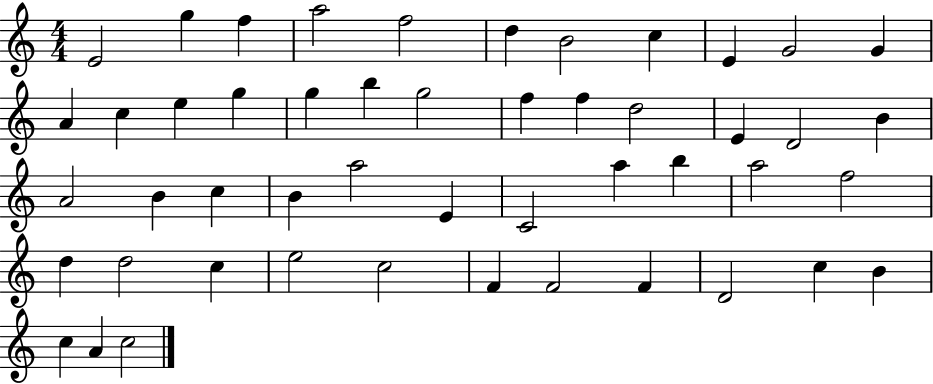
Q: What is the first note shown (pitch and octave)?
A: E4